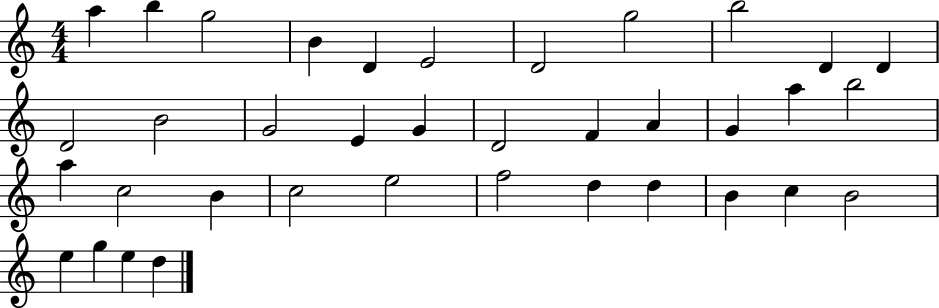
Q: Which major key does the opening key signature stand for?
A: C major